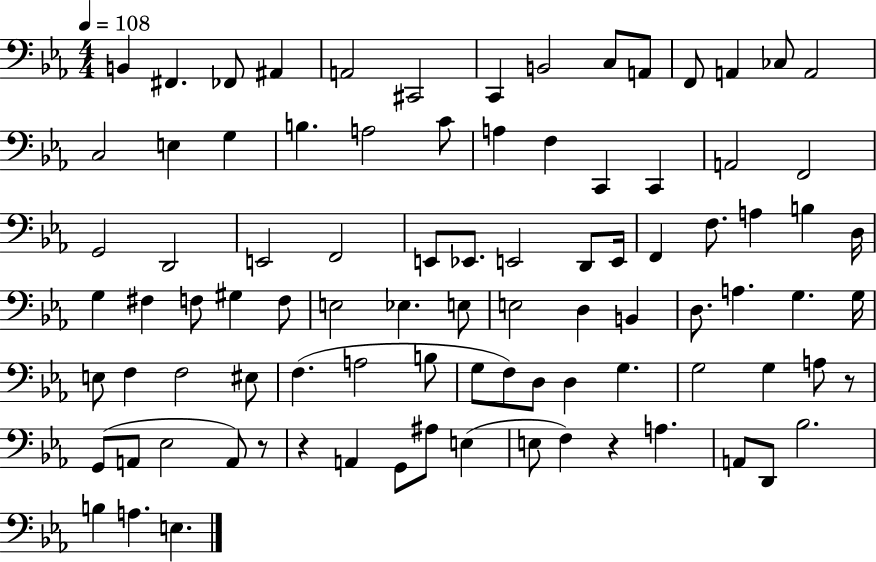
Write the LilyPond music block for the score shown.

{
  \clef bass
  \numericTimeSignature
  \time 4/4
  \key ees \major
  \tempo 4 = 108
  b,4 fis,4. fes,8 ais,4 | a,2 cis,2 | c,4 b,2 c8 a,8 | f,8 a,4 ces8 a,2 | \break c2 e4 g4 | b4. a2 c'8 | a4 f4 c,4 c,4 | a,2 f,2 | \break g,2 d,2 | e,2 f,2 | e,8 ees,8. e,2 d,8 e,16 | f,4 f8. a4 b4 d16 | \break g4 fis4 f8 gis4 f8 | e2 ees4. e8 | e2 d4 b,4 | d8. a4. g4. g16 | \break e8 f4 f2 eis8 | f4.( a2 b8 | g8 f8) d8 d4 g4. | g2 g4 a8 r8 | \break g,8( a,8 ees2 a,8) r8 | r4 a,4 g,8 ais8 e4( | e8 f4) r4 a4. | a,8 d,8 bes2. | \break b4 a4. e4. | \bar "|."
}